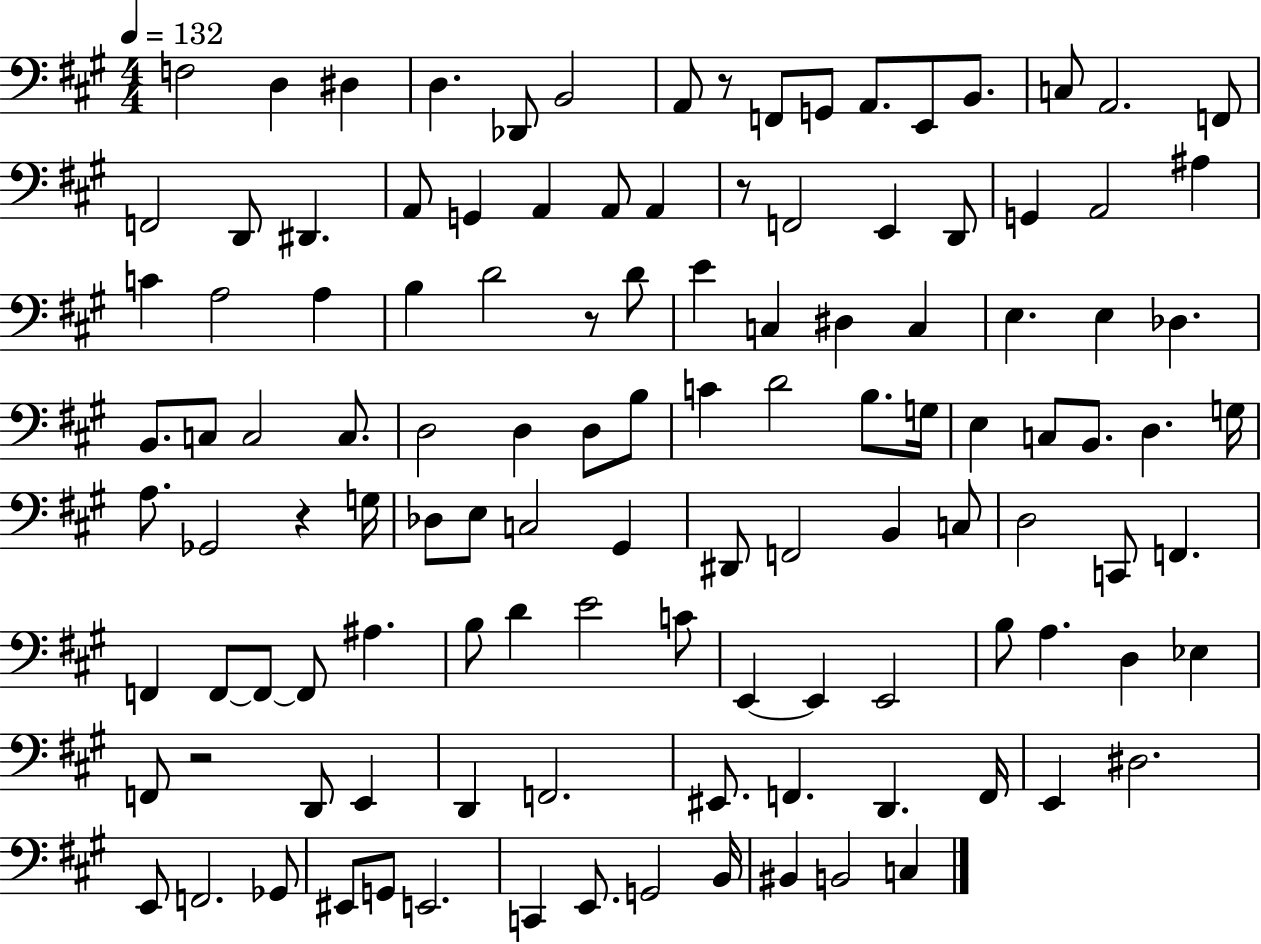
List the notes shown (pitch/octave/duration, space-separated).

F3/h D3/q D#3/q D3/q. Db2/e B2/h A2/e R/e F2/e G2/e A2/e. E2/e B2/e. C3/e A2/h. F2/e F2/h D2/e D#2/q. A2/e G2/q A2/q A2/e A2/q R/e F2/h E2/q D2/e G2/q A2/h A#3/q C4/q A3/h A3/q B3/q D4/h R/e D4/e E4/q C3/q D#3/q C3/q E3/q. E3/q Db3/q. B2/e. C3/e C3/h C3/e. D3/h D3/q D3/e B3/e C4/q D4/h B3/e. G3/s E3/q C3/e B2/e. D3/q. G3/s A3/e. Gb2/h R/q G3/s Db3/e E3/e C3/h G#2/q D#2/e F2/h B2/q C3/e D3/h C2/e F2/q. F2/q F2/e F2/e F2/e A#3/q. B3/e D4/q E4/h C4/e E2/q E2/q E2/h B3/e A3/q. D3/q Eb3/q F2/e R/h D2/e E2/q D2/q F2/h. E#2/e. F2/q. D2/q. F2/s E2/q D#3/h. E2/e F2/h. Gb2/e E#2/e G2/e E2/h. C2/q E2/e. G2/h B2/s B#2/q B2/h C3/q